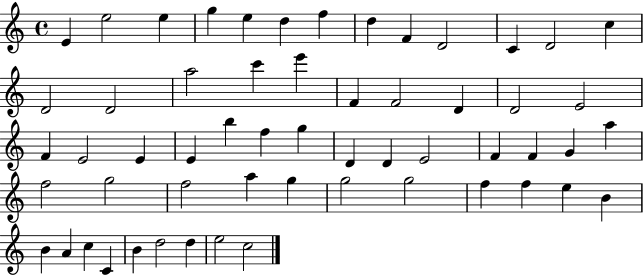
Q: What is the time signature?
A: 4/4